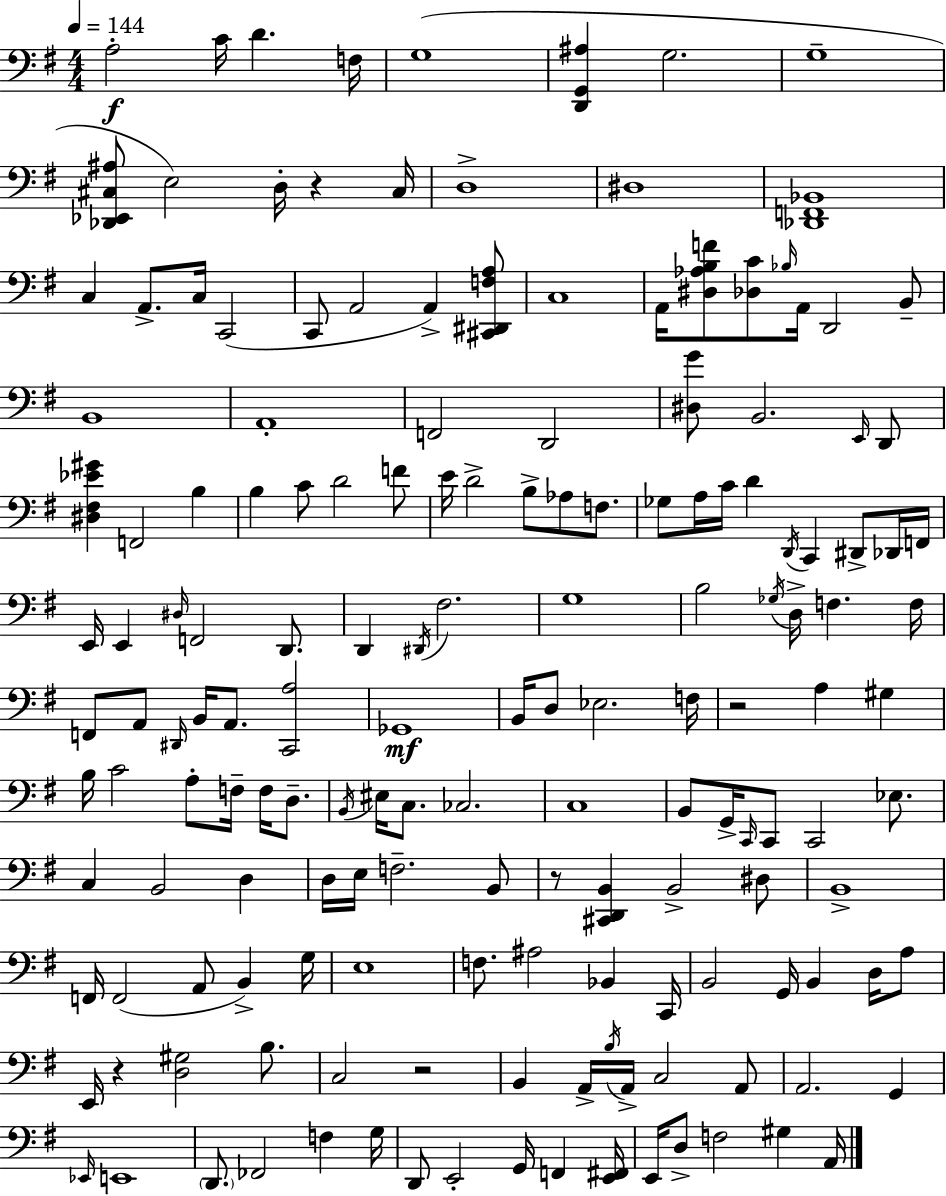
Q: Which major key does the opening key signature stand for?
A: G major